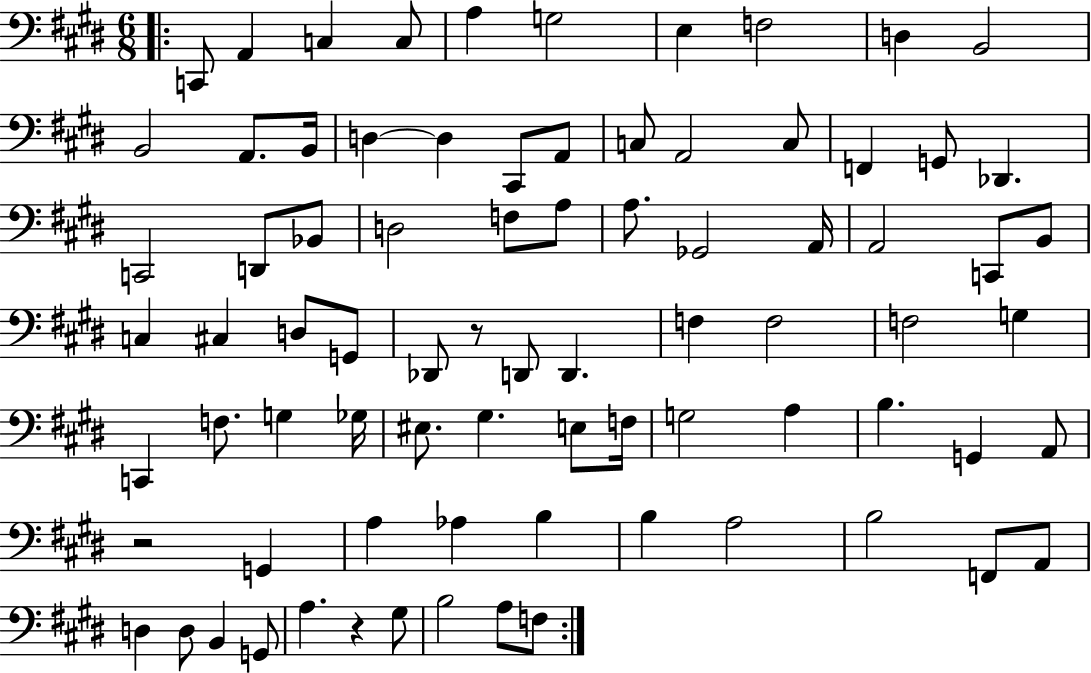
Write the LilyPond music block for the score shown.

{
  \clef bass
  \numericTimeSignature
  \time 6/8
  \key e \major
  \repeat volta 2 { \bar ".|:" c,8 a,4 c4 c8 | a4 g2 | e4 f2 | d4 b,2 | \break b,2 a,8. b,16 | d4~ d4 cis,8 a,8 | c8 a,2 c8 | f,4 g,8 des,4. | \break c,2 d,8 bes,8 | d2 f8 a8 | a8. ges,2 a,16 | a,2 c,8 b,8 | \break c4 cis4 d8 g,8 | des,8 r8 d,8 d,4. | f4 f2 | f2 g4 | \break c,4 f8. g4 ges16 | eis8. gis4. e8 f16 | g2 a4 | b4. g,4 a,8 | \break r2 g,4 | a4 aes4 b4 | b4 a2 | b2 f,8 a,8 | \break d4 d8 b,4 g,8 | a4. r4 gis8 | b2 a8 f8 | }
}